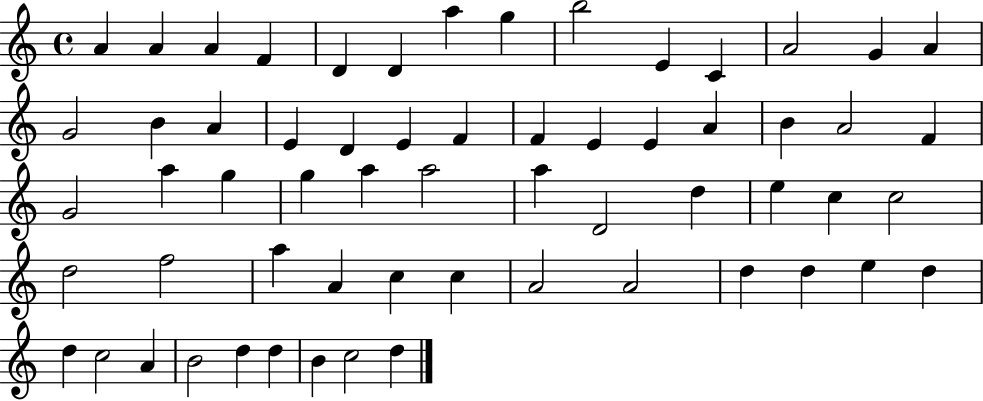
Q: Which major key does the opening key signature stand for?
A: C major